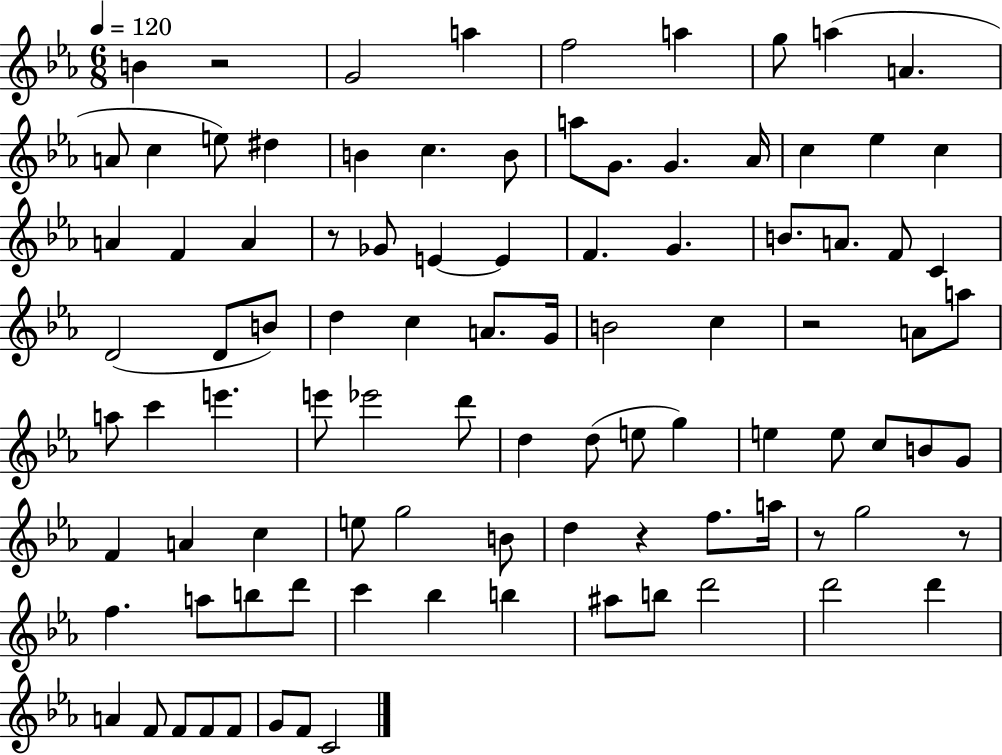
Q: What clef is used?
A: treble